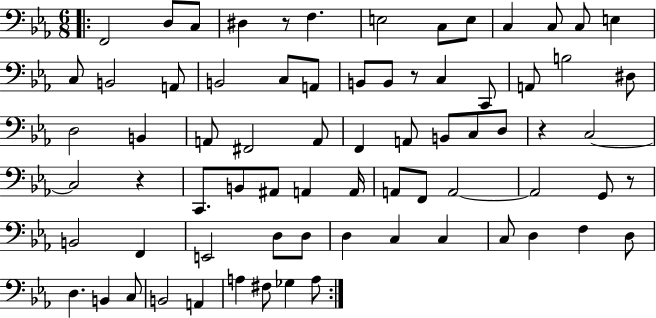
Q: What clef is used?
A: bass